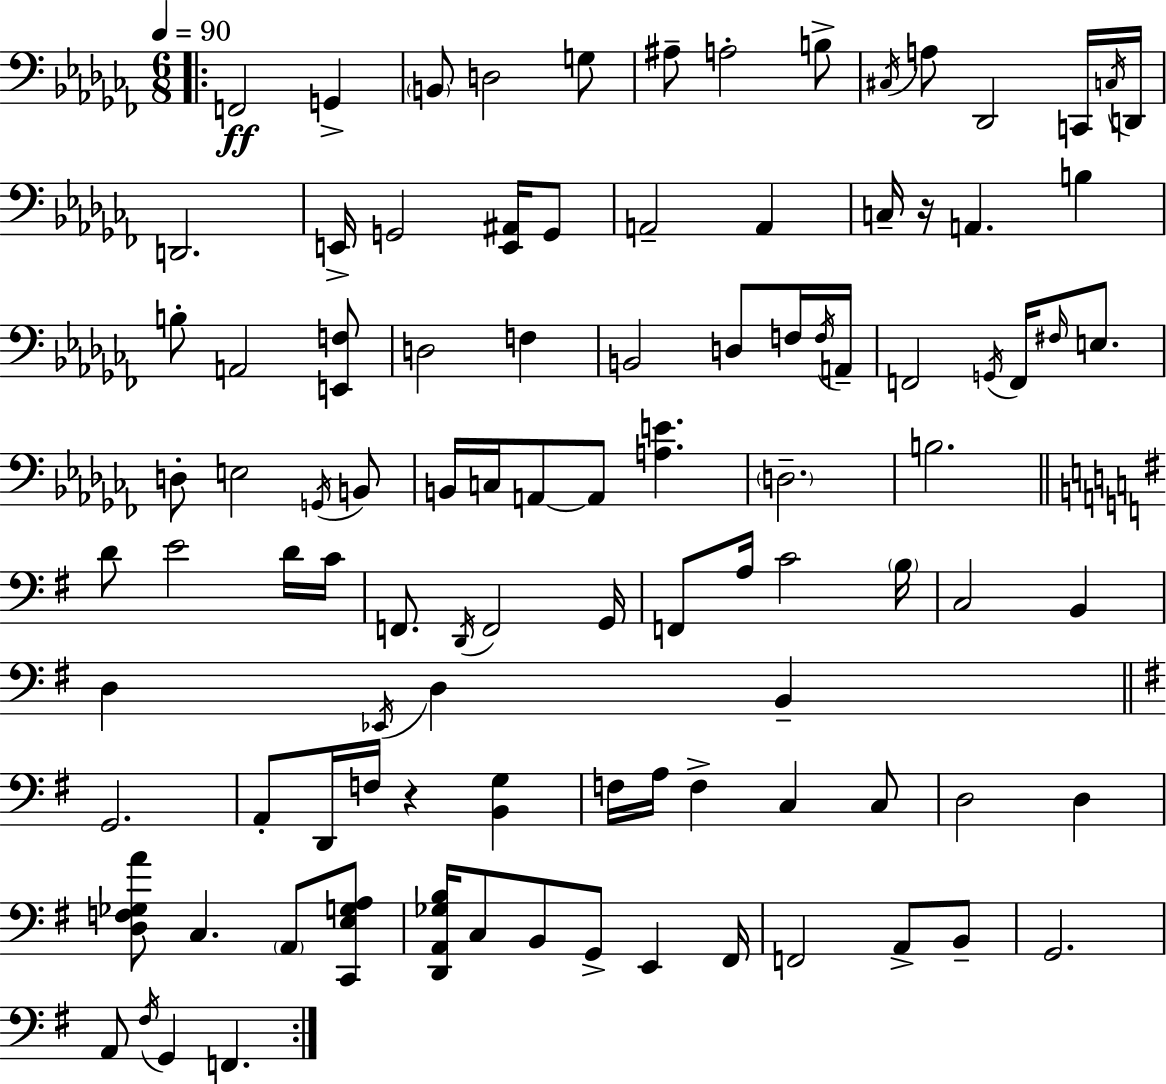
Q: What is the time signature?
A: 6/8